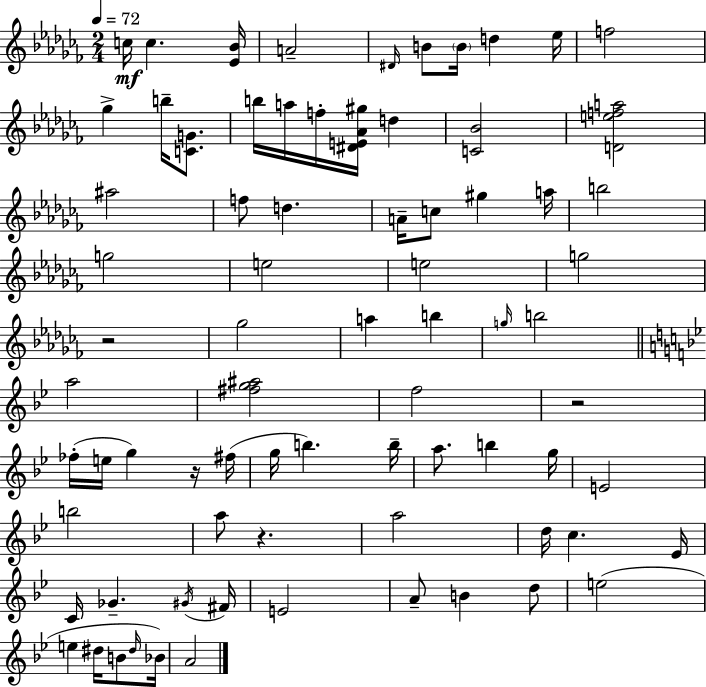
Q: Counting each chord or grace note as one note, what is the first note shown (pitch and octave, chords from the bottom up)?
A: C5